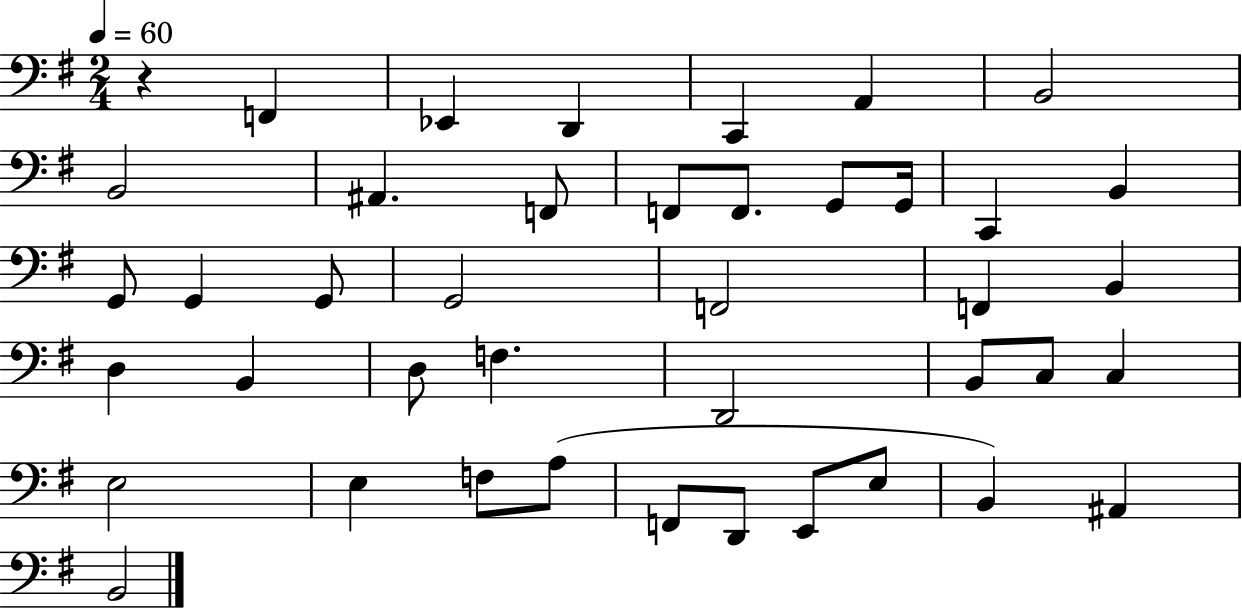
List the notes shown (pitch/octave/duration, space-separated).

R/q F2/q Eb2/q D2/q C2/q A2/q B2/h B2/h A#2/q. F2/e F2/e F2/e. G2/e G2/s C2/q B2/q G2/e G2/q G2/e G2/h F2/h F2/q B2/q D3/q B2/q D3/e F3/q. D2/h B2/e C3/e C3/q E3/h E3/q F3/e A3/e F2/e D2/e E2/e E3/e B2/q A#2/q B2/h